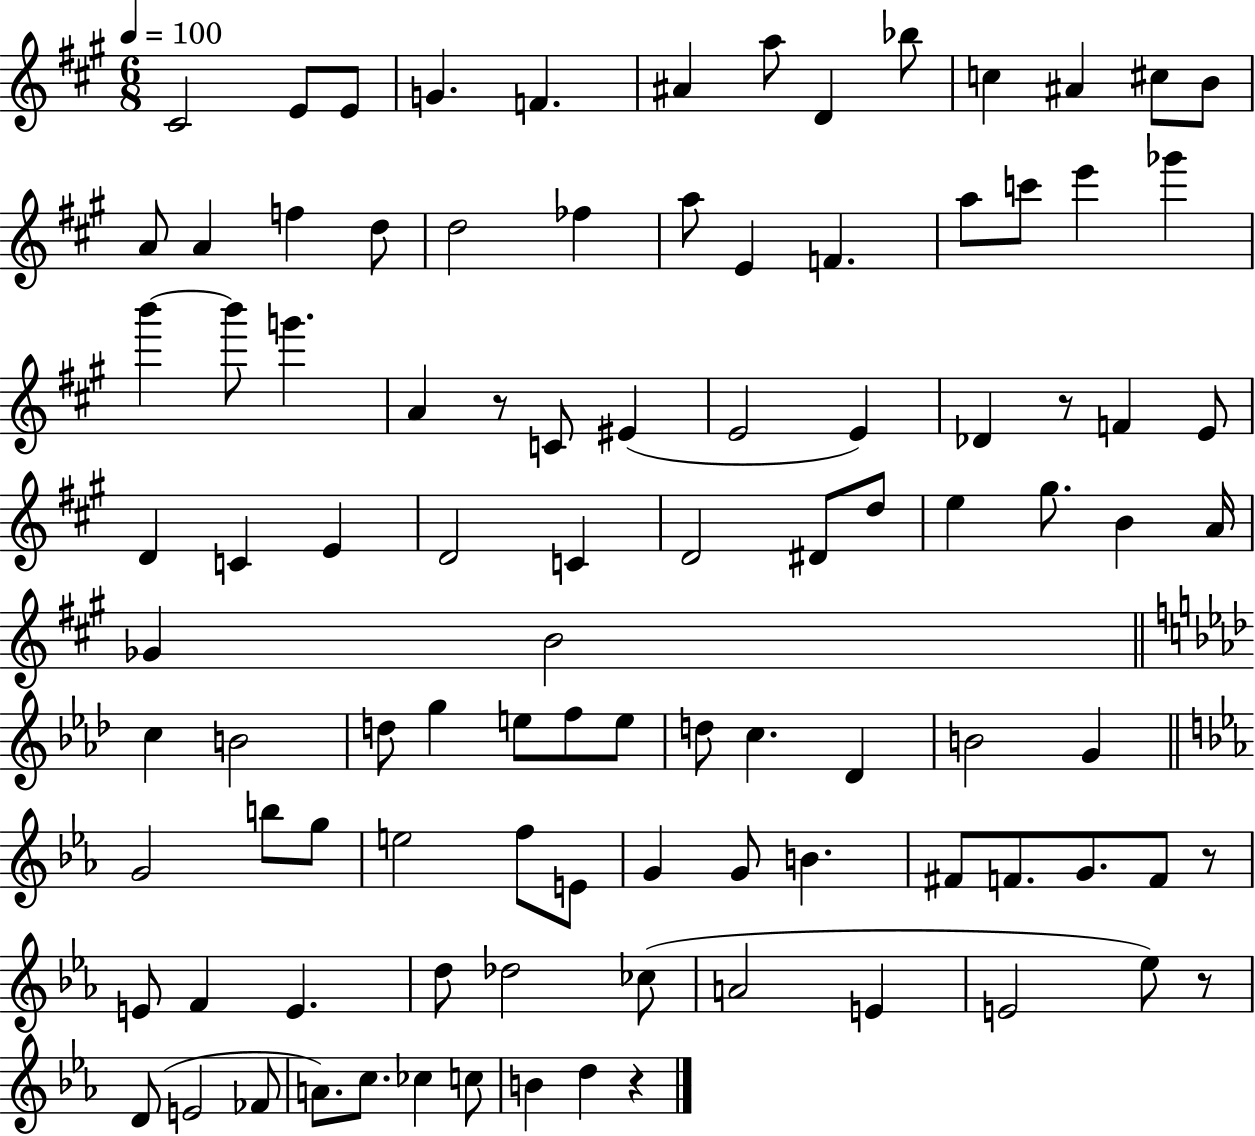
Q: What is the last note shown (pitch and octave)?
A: D5